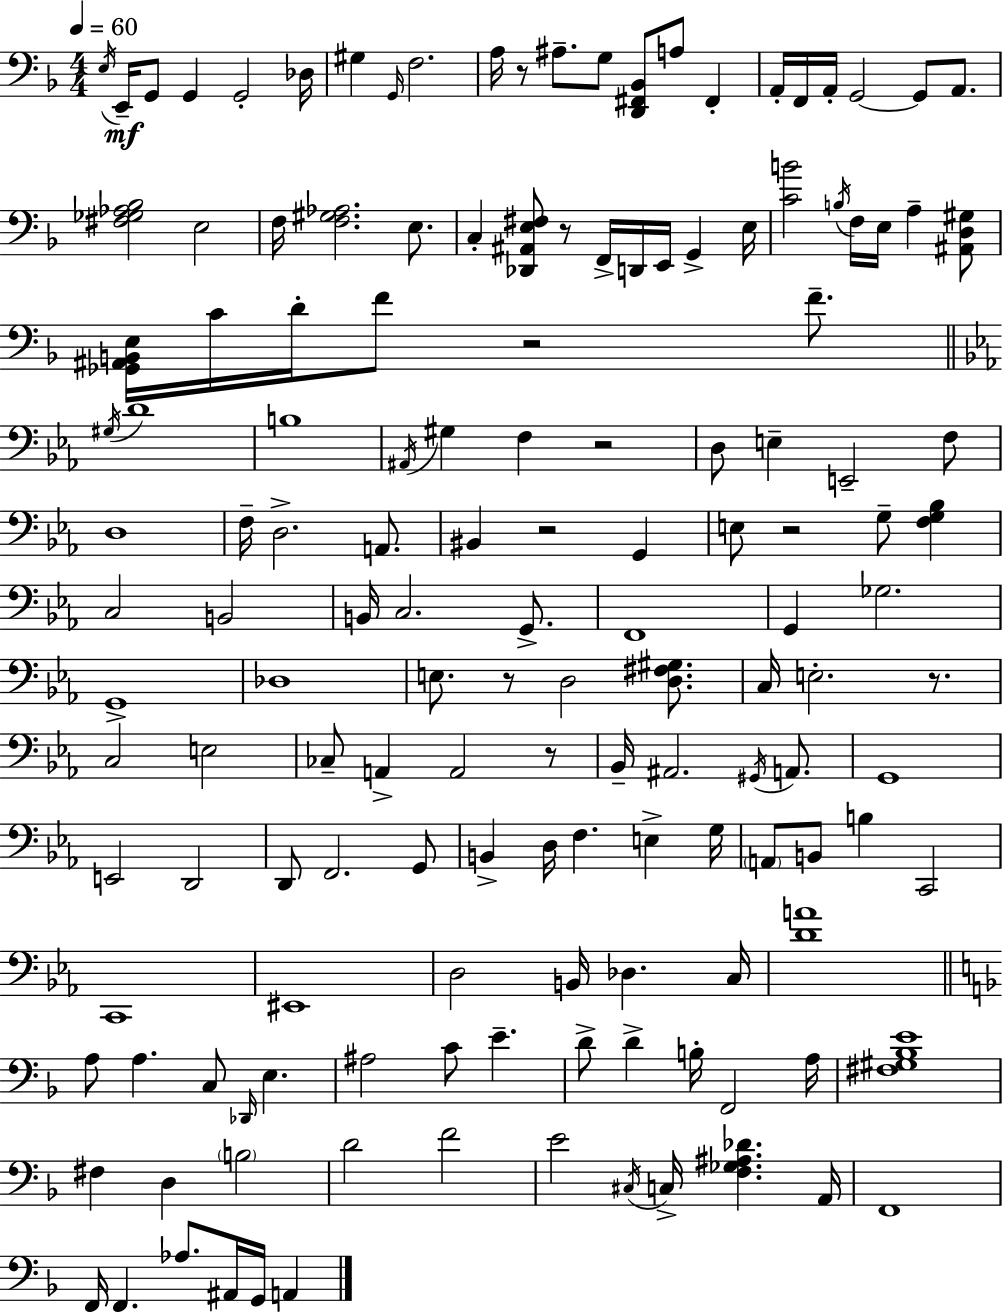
X:1
T:
M:4/4
L:1/8
Q:1/4=60
K:F clef=bass
{/E,/2} !mf!!tenuto!E,,/2 G,, G,,2 .G,,4 _D,/2 | ^G,2 {=G,,/2} F,6 | A,/2 z !tenuto!^A,3/2 G, [D,,^F,,B,,] =A, .^F,,2 | .A,,/2 F,,/2 .A,,/2 G,,4- G,, A,,3/2 |
[^F,_G,_A,B,]4 E,4 | F,/2 [F,^G,_A,]6 E,3/2 | .C,2 [_D,,^A,,E,^F,] z !accent!=F,,/2 =D,,/2 E,,/2 !accent!G,,2 E,/2 | [C=B]4 {/=B,/2} F,/2 E,/2 !tenuto!A,2 [^A,,D,^G,] |
[_G,,^A,,=B,,E,]/2 C/2 .D/2 F z4 !tenuto!F3/2 ||
K:Eb clef=bass
{/^G,/2} D8 | =B,8 | {/^A,,/2} ^G,2 F,2 z4 | D, !tenuto!=E,2 !tenuto!=E,,4 F, |
D,8 | !tenuto!F,/2 !accent!D,6 =A,,3/2 | ^B,,2 z4 G,,2 | =E, z4 !tenuto!G, [F,G,B,]2 |
C,4 =B,,4 | =B,,/2 C,6 !accent!G,,3/2 | F,,8 | G,,2 _G,6 |
!accent!G,,8 | _D,8 | =E,3/2 z D,4 [D,^F,^G,]3/2 | C,/2 .=E,6 z3/2 |
C,4 =E,4 | !tenuto!_C, !accent!=A,,2 =A,,4 z | !tenuto!B,,/2 ^A,,6 {/^G,,/2} =A,,3/2 | G,,8 |
=E,,4 D,,4 | D,, F,,6 G,, | !accent!=B,,2 D,/2 F,3 !accent!=E,2 G,/2 | =A,, =B,, =B,2 C,,4 |
C,,8 | ^E,,8 | D,4 =B,,/2 _D,3 C,/2 | [D=A]8 ||
K:F clef=bass
A, A,3 C, {_D,,/2} E,3 | ^A,4 C !tenuto!E3 | !accent!D !accent!D2 .=B,/2 F,,4 A,/2 | [^F,^G,B,E]8 |
^F,2 D,2 =B,4 | D4 F4 | E4 {/^C,/2} !accent!=C,/2 [F,_G,^A,_D]3 =A,,/2 | F,,8 |
F,,/2 F,,3 _A,3/2 ^A,,/2 G,,/2 =A,,2 |]